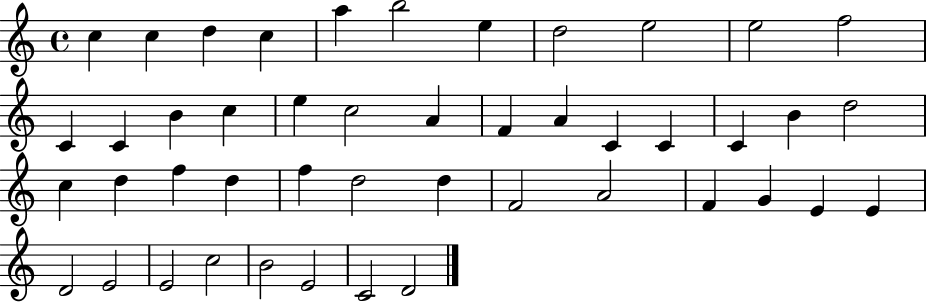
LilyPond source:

{
  \clef treble
  \time 4/4
  \defaultTimeSignature
  \key c \major
  c''4 c''4 d''4 c''4 | a''4 b''2 e''4 | d''2 e''2 | e''2 f''2 | \break c'4 c'4 b'4 c''4 | e''4 c''2 a'4 | f'4 a'4 c'4 c'4 | c'4 b'4 d''2 | \break c''4 d''4 f''4 d''4 | f''4 d''2 d''4 | f'2 a'2 | f'4 g'4 e'4 e'4 | \break d'2 e'2 | e'2 c''2 | b'2 e'2 | c'2 d'2 | \break \bar "|."
}